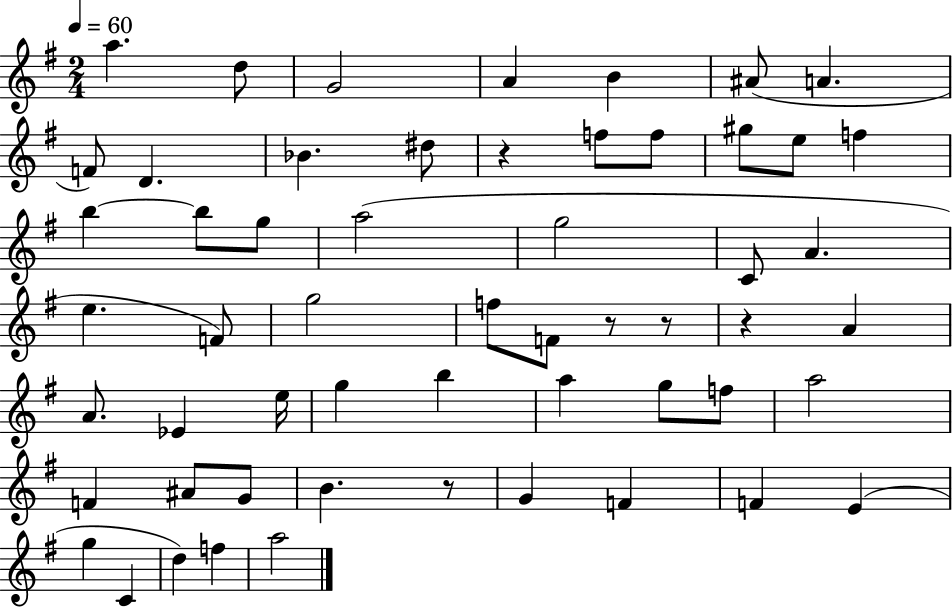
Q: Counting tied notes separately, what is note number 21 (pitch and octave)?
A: G5